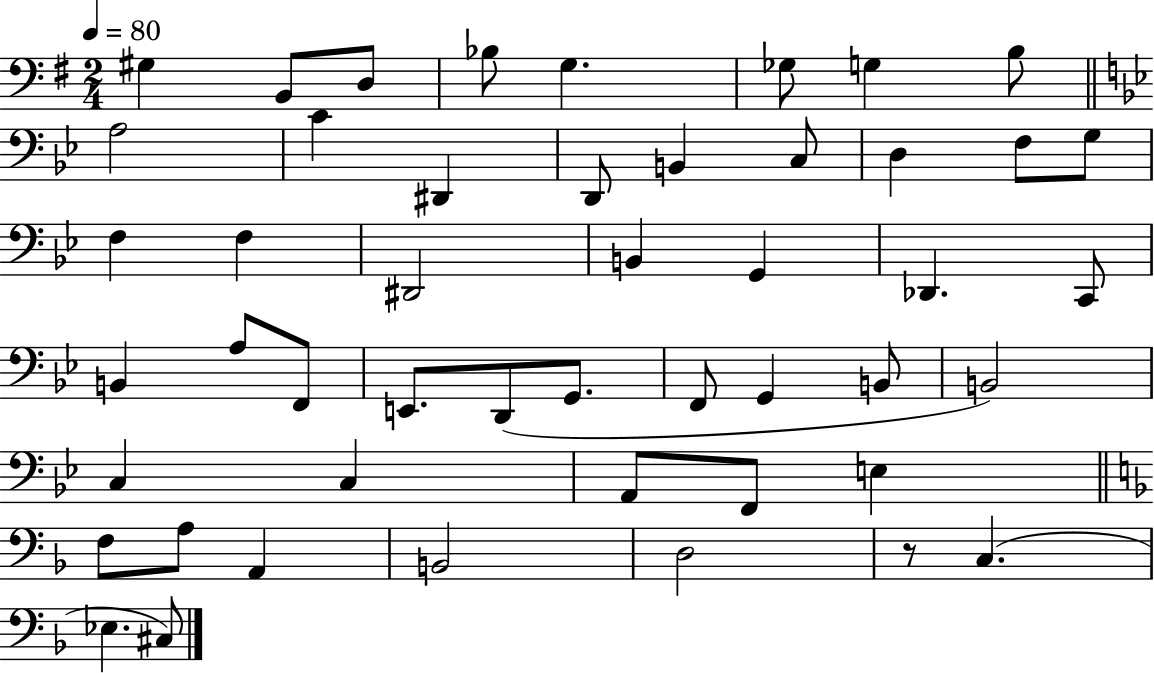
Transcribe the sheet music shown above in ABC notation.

X:1
T:
M:2/4
L:1/8
Q:1/4=80
K:G clef=bass
^G,2 B,, D, | _B, G,3 | _G, =G,2 B, ||
K:Gm clef=bass
A,4 | C2 ^D,,2 | D,, =B,,2 C, | D,2 F, G, |
F,2 F,2 | ^D,,4 | =B,,2 G,,2 | _D,,3 C,, |
=B,,2 A, F,, | =E,,3/2 (D,, G,,3/2 | F,, G,,2 =B,, | =B,,4) |
C,2 C,2 | A,, F,, =E,2 ||
K:Dm clef=bass
F, A, A,,2 | =B,,4 | D,4 | z (C,3 |
_E,3 ^C,) |]